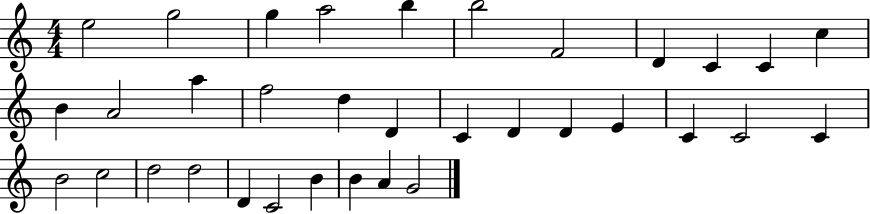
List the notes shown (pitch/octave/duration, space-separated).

E5/h G5/h G5/q A5/h B5/q B5/h F4/h D4/q C4/q C4/q C5/q B4/q A4/h A5/q F5/h D5/q D4/q C4/q D4/q D4/q E4/q C4/q C4/h C4/q B4/h C5/h D5/h D5/h D4/q C4/h B4/q B4/q A4/q G4/h